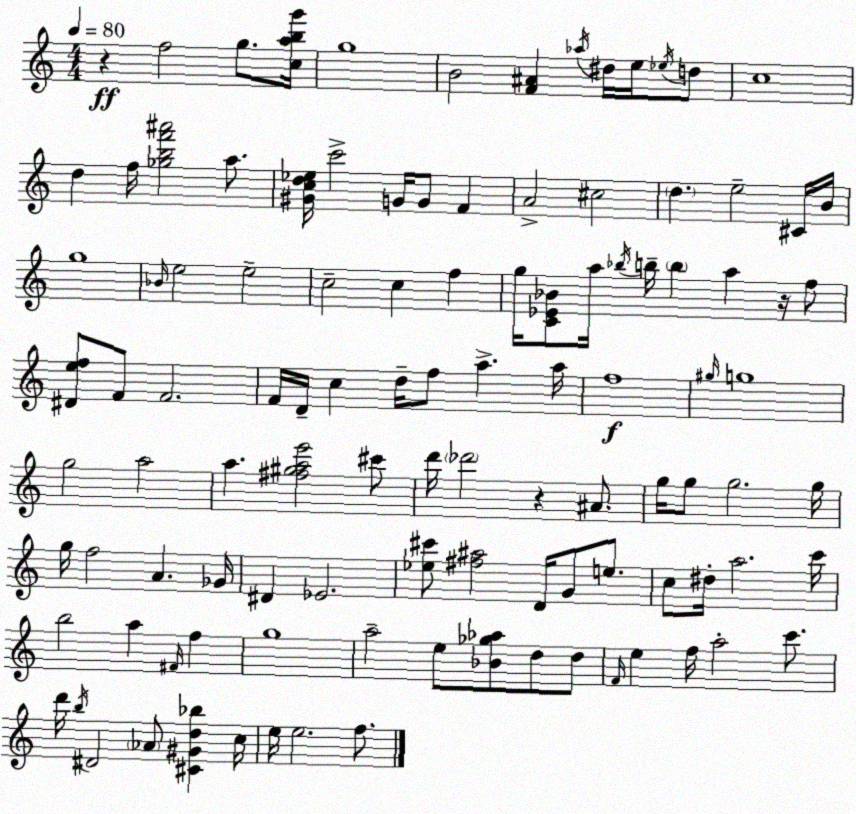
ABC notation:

X:1
T:
M:4/4
L:1/8
Q:1/4=80
K:C
!ff!z2 f4 g3/2 [cabg']/2 | g8 | B4 [F^A]2 {/_a/2} ^d/2 e/2 {/_e/2} =d | c8 |
d2 f/2 [_gbf'^a']4 =a3/2 | [^Gcd_e]/2 !accent!c'4 =G/2 =G F2 | !accent!A4 ^c4 | d3 !tenuto!e4 ^C/2 B/2 |
g8 | {_B/2} e4 !tenuto!e4 | !tenuto!c4 c2 f2 | g/2 [C_E_B] a/2 {/_b/2} !tenuto!=b/2 =b2 a2 z/2 f |
[^Def] F F6 | F/2 !tenuto!D/2 c2 !tenuto!d/2 f !accent!a3 a/2 | !f!f8 | {^g/2} =g8 |
g4 a4 | a3 [^f^gae']4 ^c' | d'/2 _d'4 z2 ^A3/2 | g/2 g g6 g/2 |
g/2 f4 A3 _G/2 | ^D2 _E6 | [_e^c'] [^f^a]4 D/2 G =e3/2 | c .^d/2 a6 c'/2 |
b4 a2 {^F/2} =f2 | g8 | !tenuto!a4 e [_B_g_a] d d | {F/2} e2 f/2 .a4 c'3/2 |
d'/2 {/b/2} ^D4 _A [^C^G=d_b]2 =c/2 | e/2 e6 f3/2 |]